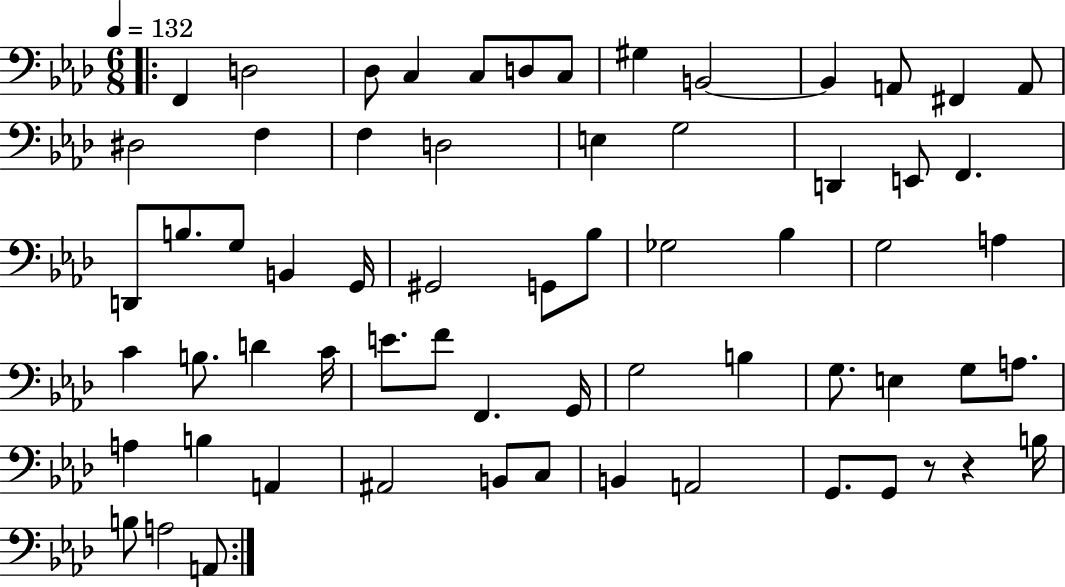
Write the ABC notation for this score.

X:1
T:
M:6/8
L:1/8
Q:1/4=132
K:Ab clef=bass
|: F,,2 =D,4 | D, C,2 C, =D, C, | ^G,2 =B,,4- | =B,,2 =A,, ^F,,2 =A,, |
^D,4 F,2 | F,2 =D,4 | =E,2 G,4 | =D,,2 =E,, F,,3 |
=D,, =B,3/2 G, =B,,2 G,,/2 | ^G,,4 =G,, B, | _G,4 B,2 | G,4 =A,2 |
C2 =B,3/2 =D2 C/2 | =E3/2 F F,,3 G,,/2 | G,4 =B,2 | G,3/2 =E,2 G, =A,3/2 |
=A,2 =B,2 =A,,2 | ^A,,4 =B,, C, | =B,,2 =A,,4 | G,,3/2 G,, z z2 =B,/2 |
=B, =A,4 =A,, :|